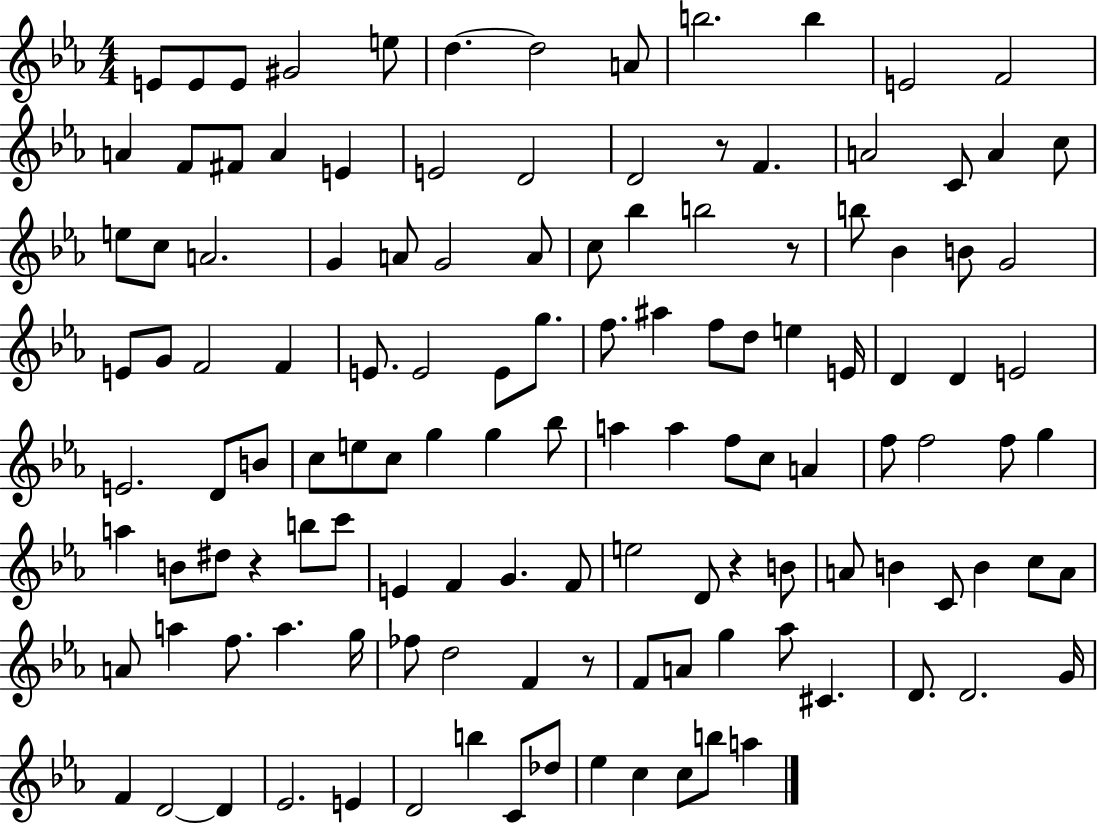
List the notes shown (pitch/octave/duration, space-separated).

E4/e E4/e E4/e G#4/h E5/e D5/q. D5/h A4/e B5/h. B5/q E4/h F4/h A4/q F4/e F#4/e A4/q E4/q E4/h D4/h D4/h R/e F4/q. A4/h C4/e A4/q C5/e E5/e C5/e A4/h. G4/q A4/e G4/h A4/e C5/e Bb5/q B5/h R/e B5/e Bb4/q B4/e G4/h E4/e G4/e F4/h F4/q E4/e. E4/h E4/e G5/e. F5/e. A#5/q F5/e D5/e E5/q E4/s D4/q D4/q E4/h E4/h. D4/e B4/e C5/e E5/e C5/e G5/q G5/q Bb5/e A5/q A5/q F5/e C5/e A4/q F5/e F5/h F5/e G5/q A5/q B4/e D#5/e R/q B5/e C6/e E4/q F4/q G4/q. F4/e E5/h D4/e R/q B4/e A4/e B4/q C4/e B4/q C5/e A4/e A4/e A5/q F5/e. A5/q. G5/s Fb5/e D5/h F4/q R/e F4/e A4/e G5/q Ab5/e C#4/q. D4/e. D4/h. G4/s F4/q D4/h D4/q Eb4/h. E4/q D4/h B5/q C4/e Db5/e Eb5/q C5/q C5/e B5/e A5/q